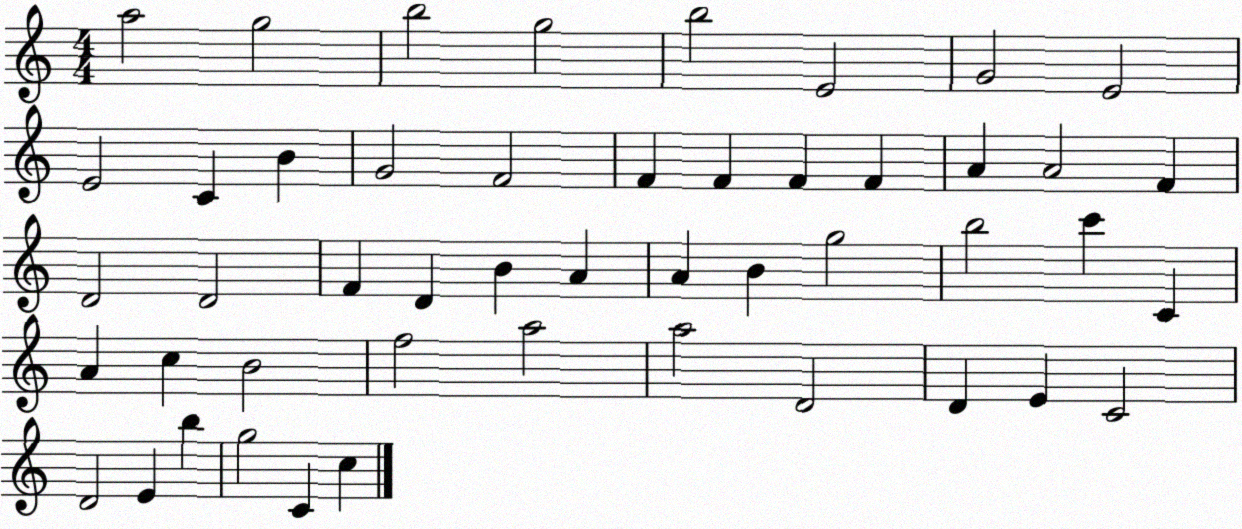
X:1
T:
M:4/4
L:1/8
K:C
a4 g4 | b4 g4 | b4 E4 | G4 E4 |
E4 C2 B2 | G4 F4 | F2 F2 F2 F2 | A2 A4 F2 |
D4 D4 | F2 D2 B2 A2 | A2 B2 g4 | b4 c'2 C2 |
A2 c2 B4 | f4 a4 | a4 D4 | D2 E2 C4 |
D4 E2 b2 | g4 C2 c2 |]